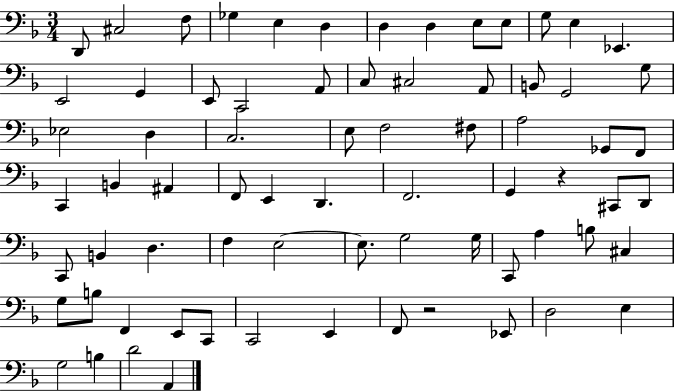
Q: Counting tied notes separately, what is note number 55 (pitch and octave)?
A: C#3